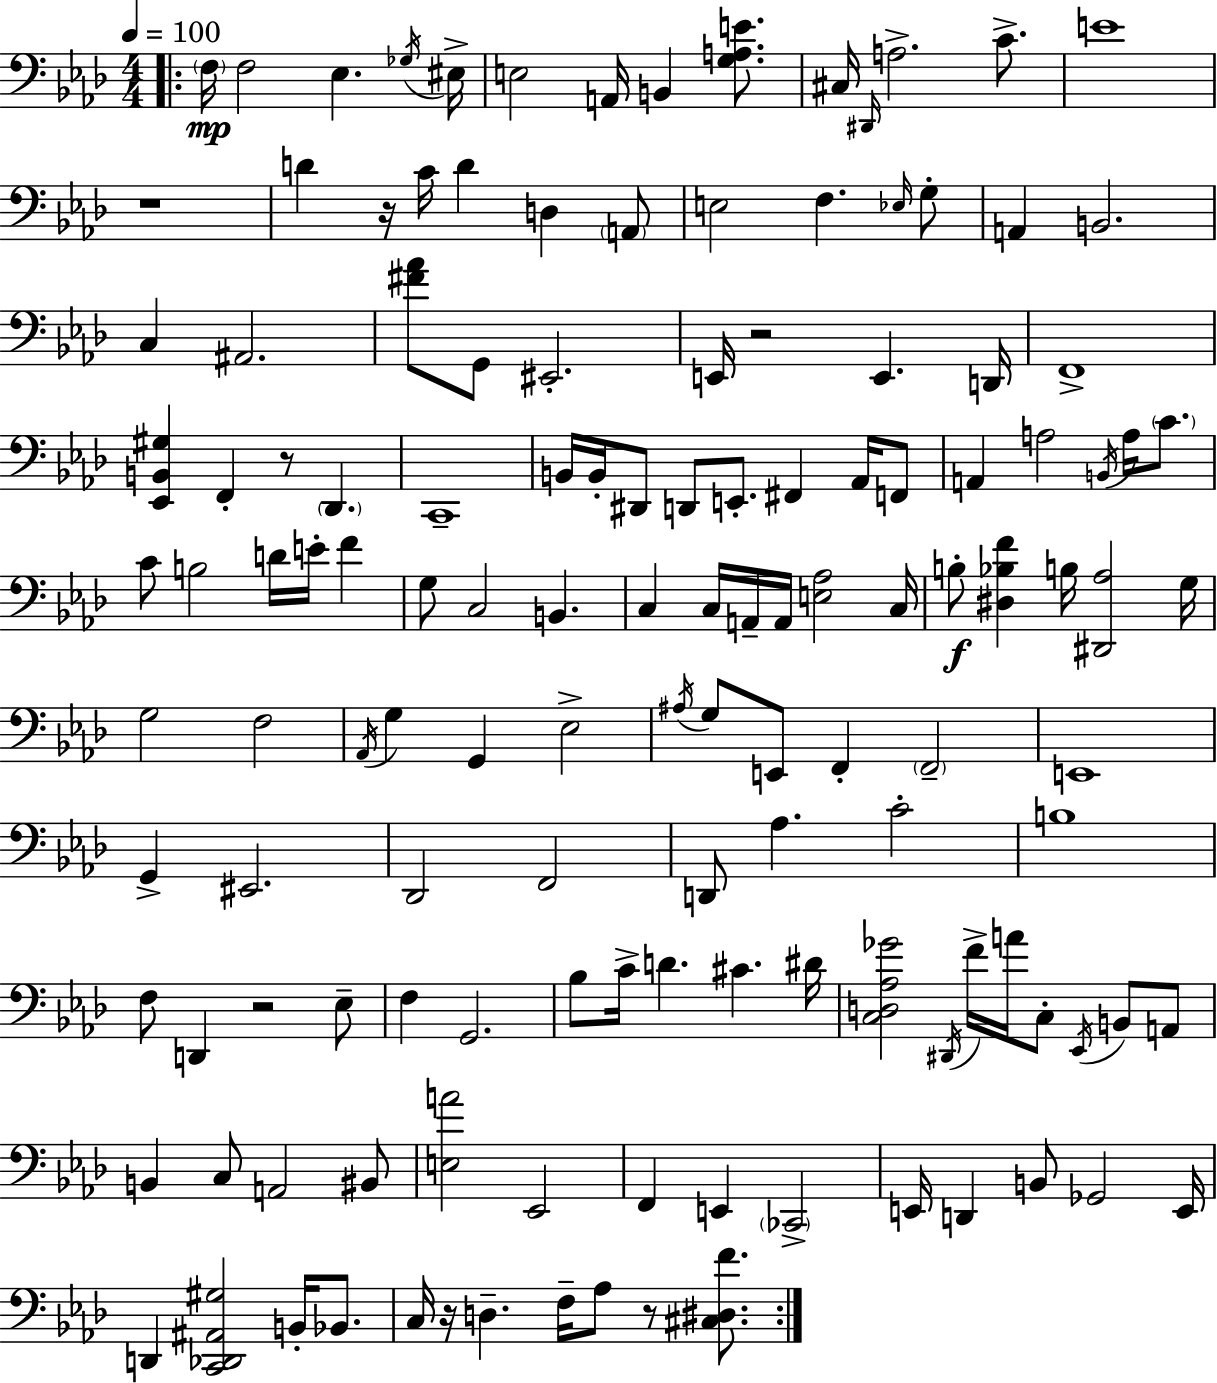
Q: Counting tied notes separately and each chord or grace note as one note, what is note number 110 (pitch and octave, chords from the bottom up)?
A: C3